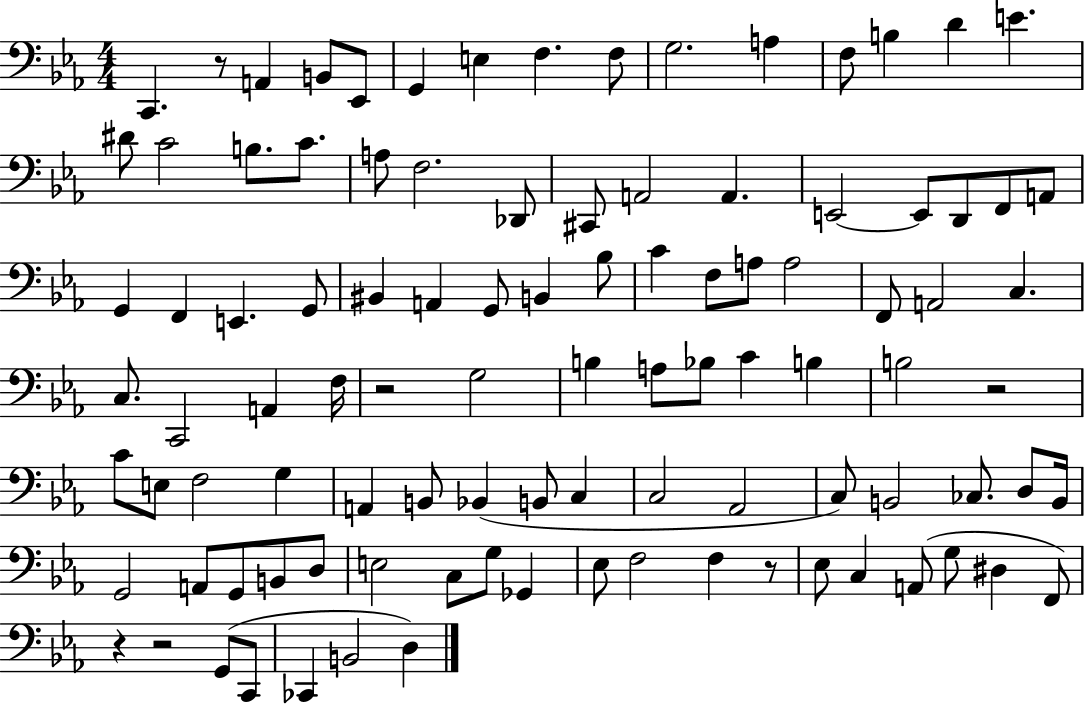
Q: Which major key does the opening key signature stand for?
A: Eb major